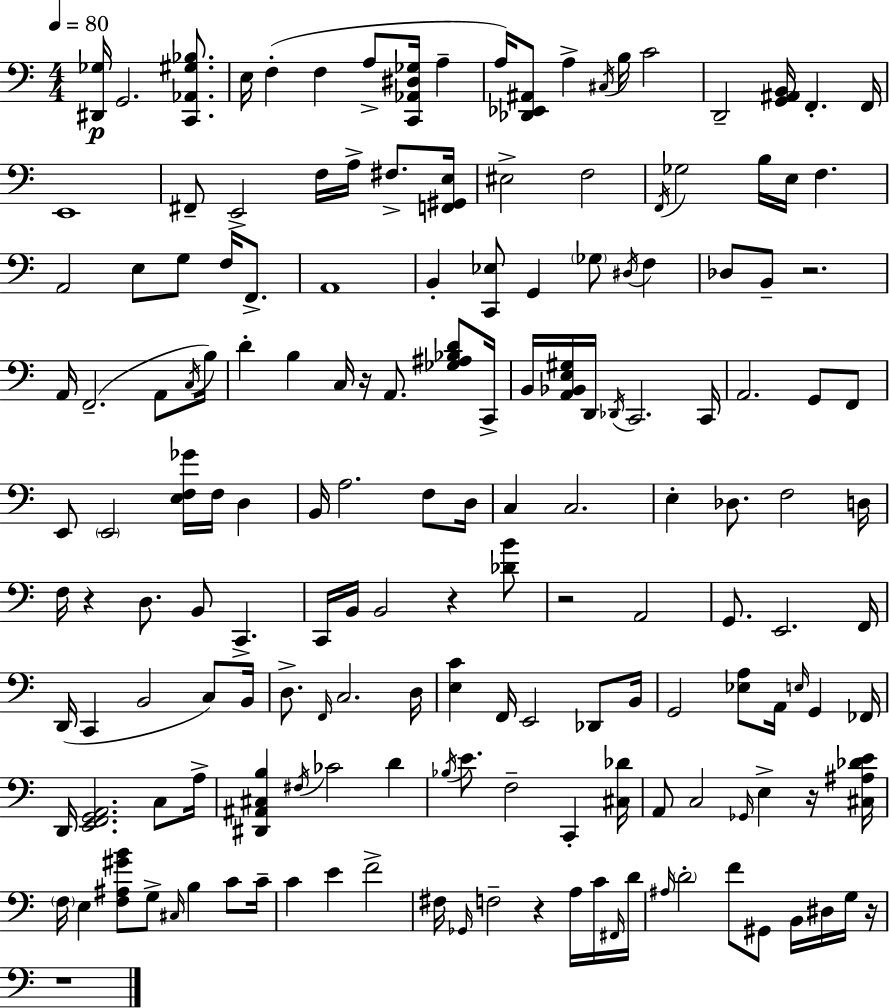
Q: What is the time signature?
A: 4/4